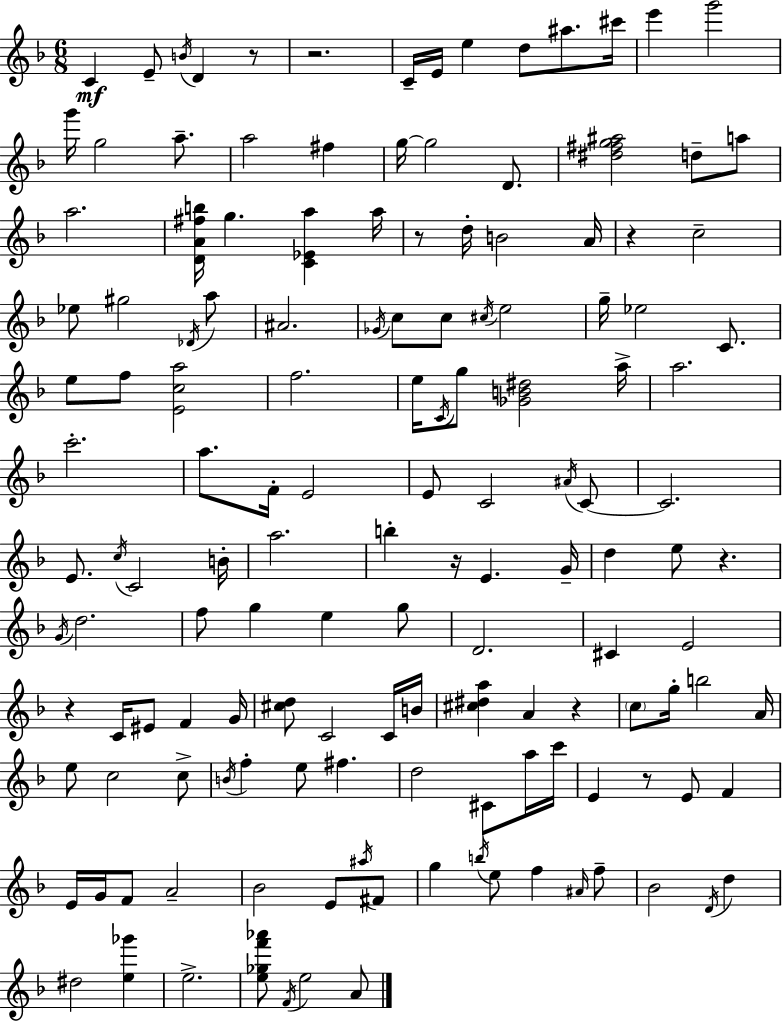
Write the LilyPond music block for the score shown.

{
  \clef treble
  \numericTimeSignature
  \time 6/8
  \key f \major
  c'4\mf e'8-- \acciaccatura { b'16 } d'4 r8 | r2. | c'16-- e'16 e''4 d''8 ais''8. cis'''16 | e'''4 g'''2 | \break g'''16 g''2 a''8.-- | a''2 fis''4 | g''16~ g''2 d'8. | <dis'' fis'' g'' ais''>2 d''8-- a''8 | \break a''2. | <d' a' fis'' b''>16 g''4. <c' ees' a''>4 a''16 | r8 d''16-. b'2 a'16 | r4 c''2-- | \break ees''8 gis''2 \acciaccatura { des'16 } a''8 | ais'2. | \acciaccatura { ges'16 } c''8 c''8 \acciaccatura { cis''16 } e''2 | g''16-- ees''2 c'8. | \break e''8 f''8 <e' c'' a''>2 | f''2. | e''16 \acciaccatura { c'16 } g''8 <ges' b' dis''>2 a''16-> | a''2. | \break c'''2.-. | a''8. f'16-. e'2 | e'8 c'2 \acciaccatura { ais'16 } c'8~ | c'2. | \break e'8. \acciaccatura { c''16 } c'2 b'16-. | a''2. | b''4-. r16 e'4. g'16-- | d''4 e''8 r4. | \break \acciaccatura { g'16 } d''2. | f''8 g''4 e''4 g''8 | d'2. | cis'4 e'2 | \break r4 c'16 eis'8 f'4 g'16 | <cis'' d''>8 c'2 c'16 b'16 | <cis'' dis'' a''>4 a'4 r4 | \parenthesize c''8 g''16-. b''2 a'16 | \break e''8 c''2 c''8-> | \acciaccatura { b'16 } f''4-. e''8 fis''4. | d''2 cis'8 a''16 c'''16 | e'4 r8 e'8 f'4 | \break e'16 g'16 f'8 a'2-- | bes'2 e'8 \acciaccatura { ais''16 } fis'8 | g''4 \acciaccatura { b''16 } e''8 f''4 \grace { ais'16 } f''8-- | bes'2 \acciaccatura { d'16 } d''4 | \break dis''2 <e'' ges'''>4 | e''2.-> | <e'' ges'' f''' aes'''>8 \acciaccatura { f'16 } e''2 a'8 | \bar "|."
}